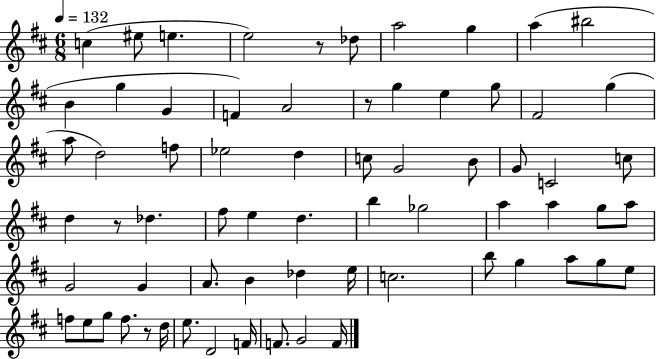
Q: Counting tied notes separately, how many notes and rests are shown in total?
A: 68